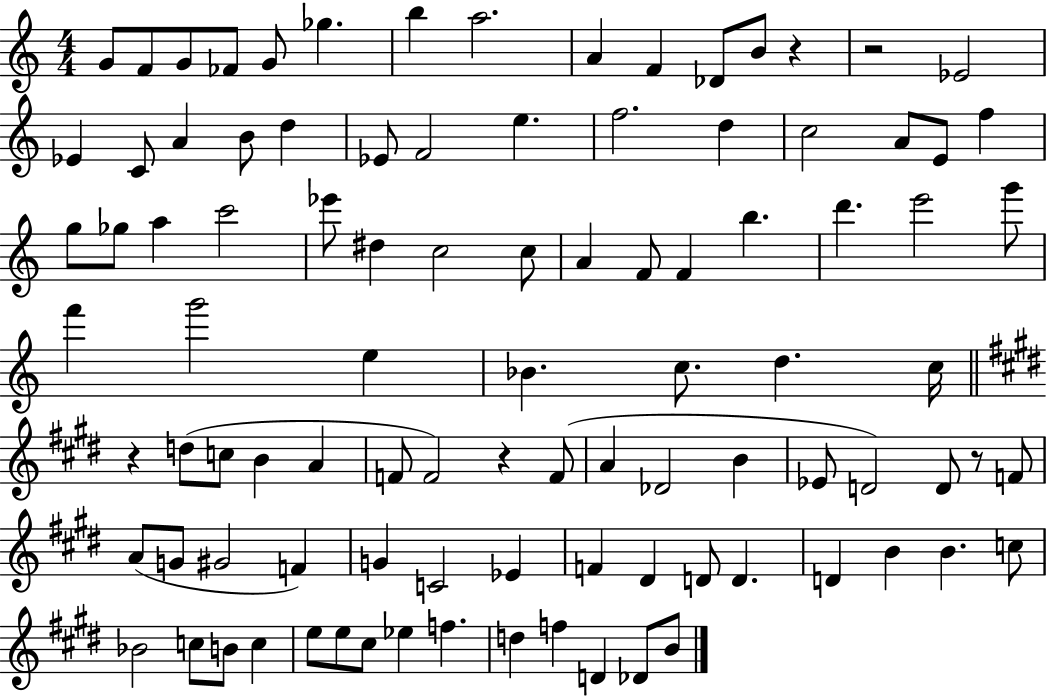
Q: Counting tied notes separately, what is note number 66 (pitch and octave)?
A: G#4